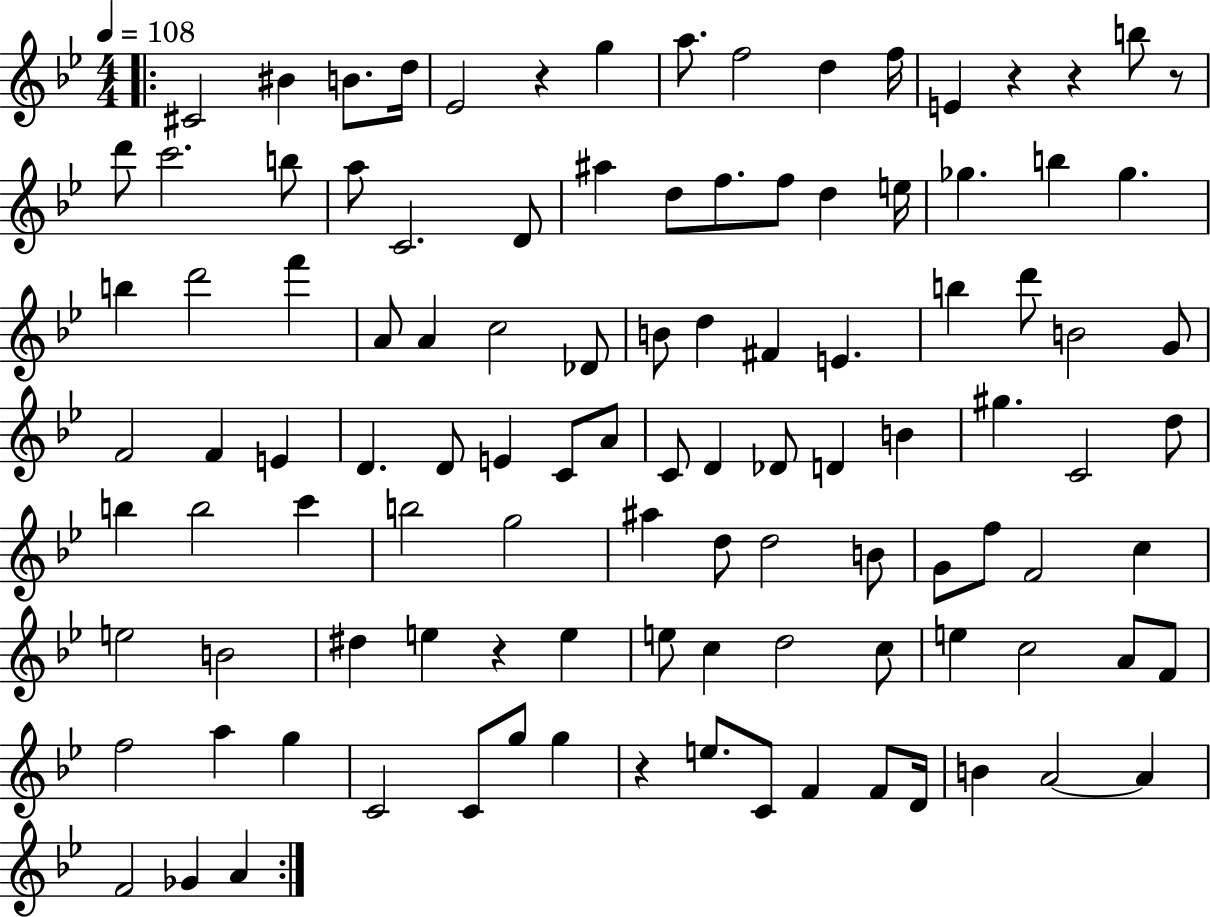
X:1
T:
M:4/4
L:1/8
Q:1/4=108
K:Bb
|: ^C4 ^B2 =B3/2 d/2 | E4 z2 g2 | a3/2 f4 d2 f/2 | =E2 z2 z2 =b z |
d' c'6 =b | a C6 D | ^a2 d f3/2 f d2 =e/2 | _g3 =b2 _g3 |
=b2 d'4 f'2 | A A2 c4 _D | =B d2 ^F2 =E3 | =b2 d' =B4 G |
F4 F2 =E2 | D3 D =E2 C A | C D2 _D =D2 =B2 | ^g3 C4 d |
=b2 =b4 c'2 | =b4 g4 | ^a2 d d4 =B | G f F4 c2 |
=e4 =B4 | ^d2 =e2 z2 =e2 | =e c2 d4 c | =e2 c4 A F |
f4 a2 g2 | C4 C g g2 | z2 =e3/2 C F2 F D/2 | =B2 A4- A2 |
F4 _G2 A2 :|